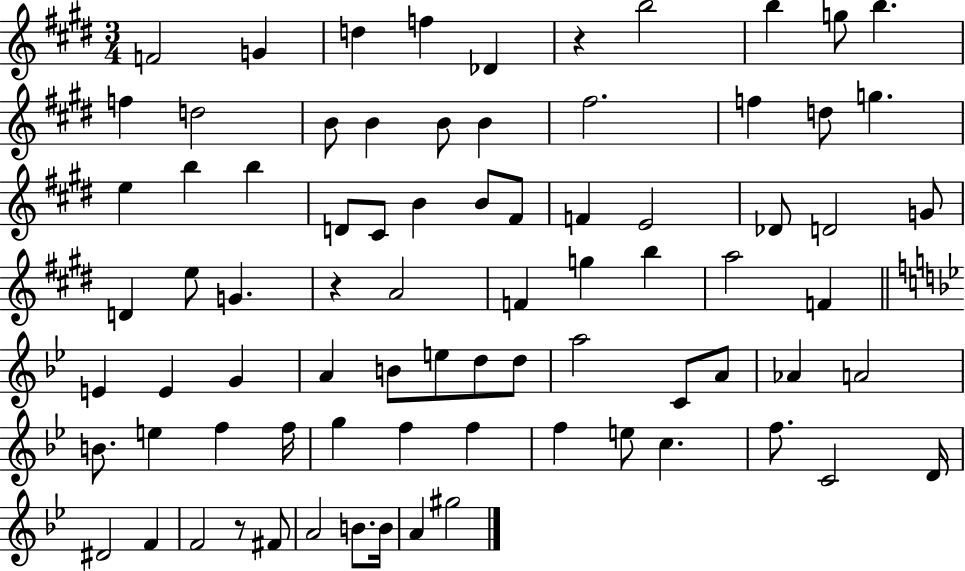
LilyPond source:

{
  \clef treble
  \numericTimeSignature
  \time 3/4
  \key e \major
  f'2 g'4 | d''4 f''4 des'4 | r4 b''2 | b''4 g''8 b''4. | \break f''4 d''2 | b'8 b'4 b'8 b'4 | fis''2. | f''4 d''8 g''4. | \break e''4 b''4 b''4 | d'8 cis'8 b'4 b'8 fis'8 | f'4 e'2 | des'8 d'2 g'8 | \break d'4 e''8 g'4. | r4 a'2 | f'4 g''4 b''4 | a''2 f'4 | \break \bar "||" \break \key bes \major e'4 e'4 g'4 | a'4 b'8 e''8 d''8 d''8 | a''2 c'8 a'8 | aes'4 a'2 | \break b'8. e''4 f''4 f''16 | g''4 f''4 f''4 | f''4 e''8 c''4. | f''8. c'2 d'16 | \break dis'2 f'4 | f'2 r8 fis'8 | a'2 b'8. b'16 | a'4 gis''2 | \break \bar "|."
}